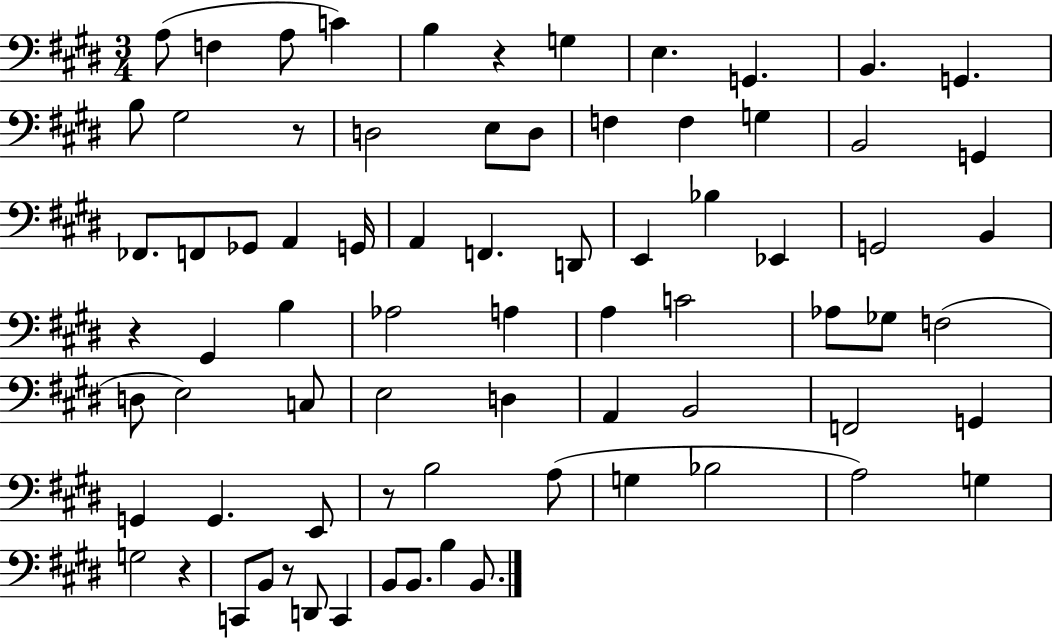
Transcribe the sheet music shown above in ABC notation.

X:1
T:
M:3/4
L:1/8
K:E clef=bass
(A, =F,2 A, =C2) | B,2 z2 =G,2 | E,3 =G,,3 | B,,3 =G,,3 |
B, G,4 z | =D,4 E, =D, | =F,2 =F,2 =G,2 | B,,4 =G,,2 |
_F,,3/2 =F,, _G,, A,,2 =G,,/2 | A,,2 =F,,3 =D,, | E,,2 _B,2 _E,,2 | =G,,4 B,,2 |
z2 G,,2 B,2 | _A,4 =A,2 | A,2 =C4 | _A, _G, (=F,4 |
=D, E,4) =C, | E,4 =D,2 | A,,2 B,,4 | =F,,4 =G,,2 |
=G,,2 =G,,3 E,, | z B,4 (A, | =G,2 _B,4 | A,4) =G,2 |
=G,4 z2 | =C,, B,, z =D,, =C,,2 | B,, B,,3/2 B,2 B,,3/2 |]